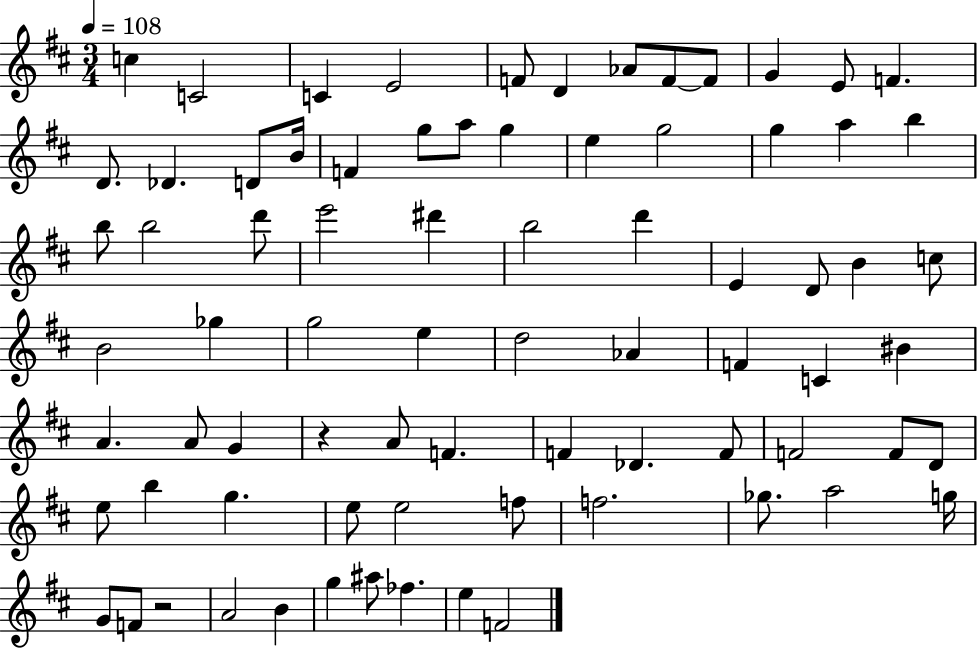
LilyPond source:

{
  \clef treble
  \numericTimeSignature
  \time 3/4
  \key d \major
  \tempo 4 = 108
  c''4 c'2 | c'4 e'2 | f'8 d'4 aes'8 f'8~ f'8 | g'4 e'8 f'4. | \break d'8. des'4. d'8 b'16 | f'4 g''8 a''8 g''4 | e''4 g''2 | g''4 a''4 b''4 | \break b''8 b''2 d'''8 | e'''2 dis'''4 | b''2 d'''4 | e'4 d'8 b'4 c''8 | \break b'2 ges''4 | g''2 e''4 | d''2 aes'4 | f'4 c'4 bis'4 | \break a'4. a'8 g'4 | r4 a'8 f'4. | f'4 des'4. f'8 | f'2 f'8 d'8 | \break e''8 b''4 g''4. | e''8 e''2 f''8 | f''2. | ges''8. a''2 g''16 | \break g'8 f'8 r2 | a'2 b'4 | g''4 ais''8 fes''4. | e''4 f'2 | \break \bar "|."
}